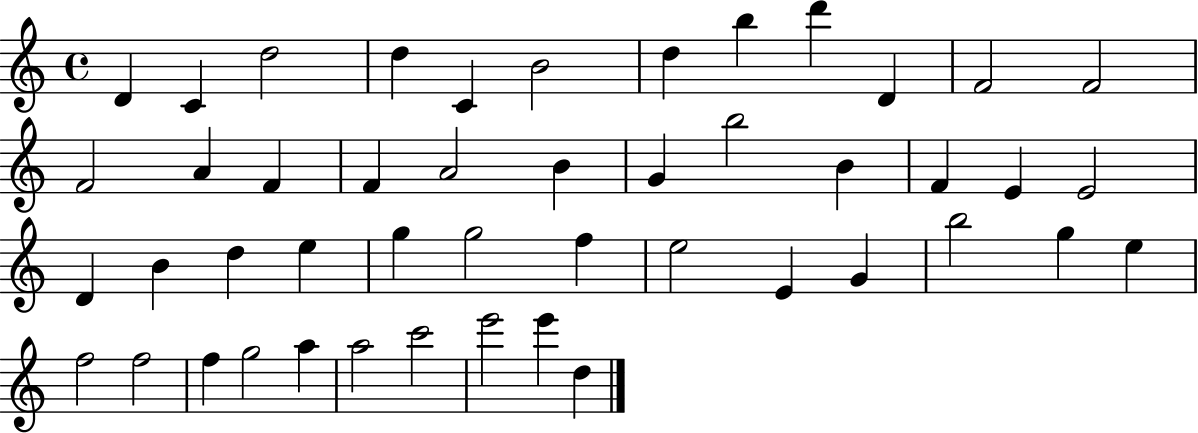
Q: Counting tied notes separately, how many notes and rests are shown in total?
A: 47